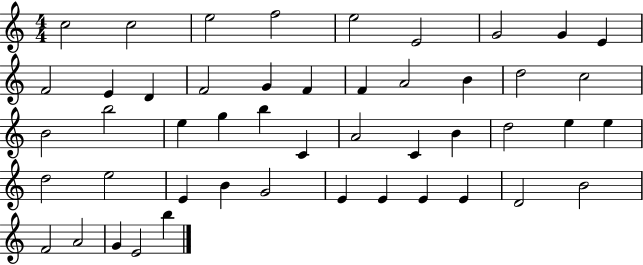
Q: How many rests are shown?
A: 0